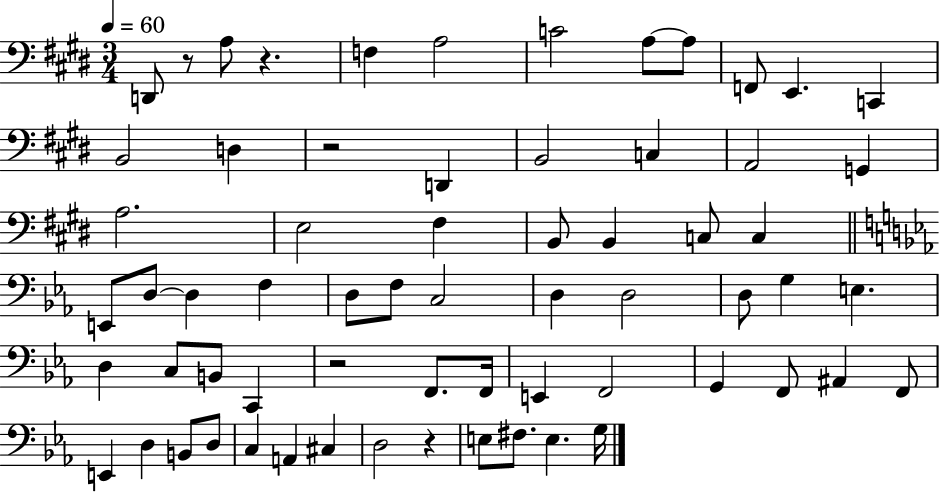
X:1
T:
M:3/4
L:1/8
Q:1/4=60
K:E clef=bass
=D,, z A, z3 | =F,2 A,4 | =C4 A,- A, | =F,, E,,3 =C,,2 |
B,,4 =D,2 | z4 =D,,2 | B,,4 =C,2 | A,,4 =G,,2 |
A,6 | E,4 F,2 | B,, B,,2 =C, =C,2 ||
K:Cm clef=bass
=E,, D,- D,2 F,2 | D, F, C,4 | D,2 D,4 | D, G,2 =E,3 |
D,2 C, =B,, C,,2 | z4 F,,3/2 F,,/2 | =E,,2 F,,4 | G,,2 F,, ^A,,2 F,, |
=E,,2 D,2 =B,, D, | C,2 =A,,2 ^C,2 | D,4 z2 | =E, ^F,3/2 =E,3 G,/2 |]